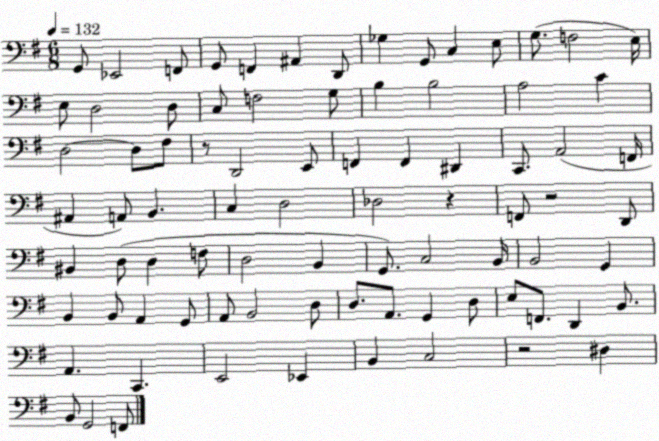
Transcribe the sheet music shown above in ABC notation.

X:1
T:
M:6/8
L:1/8
Q:1/4=132
K:G clef=bass
G,, _E,,4 =F,, | G,, =F,,2 ^A,,2 D,, | _G,2 =G,, C,2 E, | (G,3/2 =F,4 E,/2) |
E, D,4 D, | C, =F,4 G, | B,2 B,4 | A,4 C2 |
D,4- D, F, | z D,,4 E,, | =F,,2 =F,,2 ^D,,2 | C,,3/2 (A,,4 =F,,/2 |
^A,,2 =A,,) B,,3 | C,2 D,4 | _D,4 z2 | =F,, z4 D,, |
^B,,2 (D, D,2 =F, | D,4 B,,2 | G,,3/2) C,4 B,,/2 | B,,4 G,,2 |
B,,2 B,, A,,2 G,, | A,, B,,4 D, | D,3/2 A,,3/2 G,,2 D, | E, =F,,3/2 D,,2 B,,3/2 |
A,,3 C,,3 | E,,4 _E,,2 | B,,2 C,4 | z4 ^D,2 |
B,, G,,4 =F,, |]